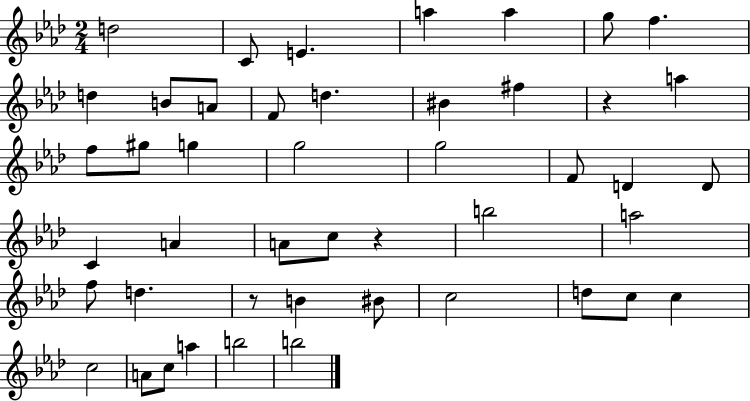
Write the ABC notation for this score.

X:1
T:
M:2/4
L:1/8
K:Ab
=d4 | C =E3 | =a2 =a2 | g f3 |
=d2 =B =A | F =d3 | ^B2 ^f2 | z2 =a2 |
f ^g =g2 | g4 | g4 | F =D2 =D |
C2 =A2 | =A c z2 | =b4 | =a4 |
f =d3 | z =B2 ^B | c4 | =d c c2 |
c4 | =A c =a2 | =b4 | =b4 |]